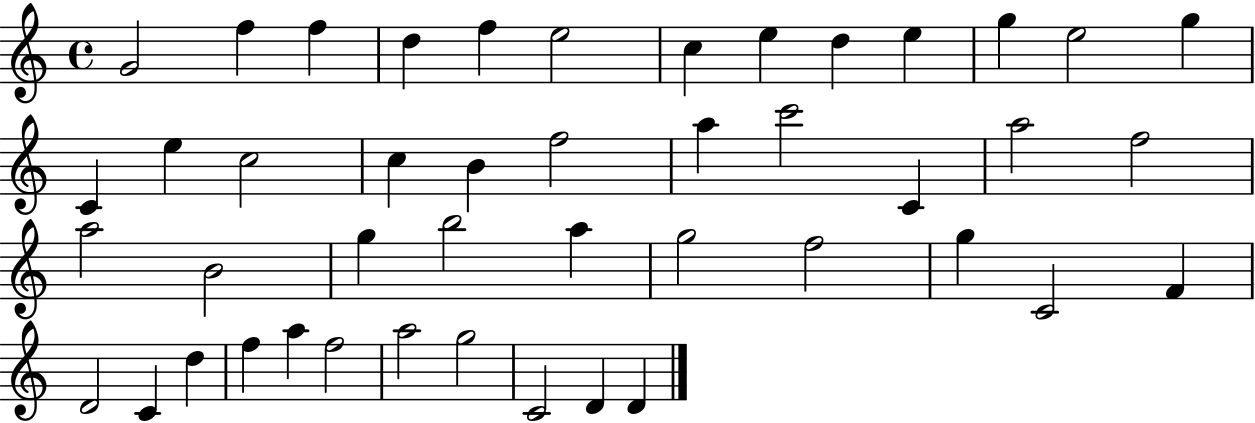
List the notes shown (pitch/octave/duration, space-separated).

G4/h F5/q F5/q D5/q F5/q E5/h C5/q E5/q D5/q E5/q G5/q E5/h G5/q C4/q E5/q C5/h C5/q B4/q F5/h A5/q C6/h C4/q A5/h F5/h A5/h B4/h G5/q B5/h A5/q G5/h F5/h G5/q C4/h F4/q D4/h C4/q D5/q F5/q A5/q F5/h A5/h G5/h C4/h D4/q D4/q